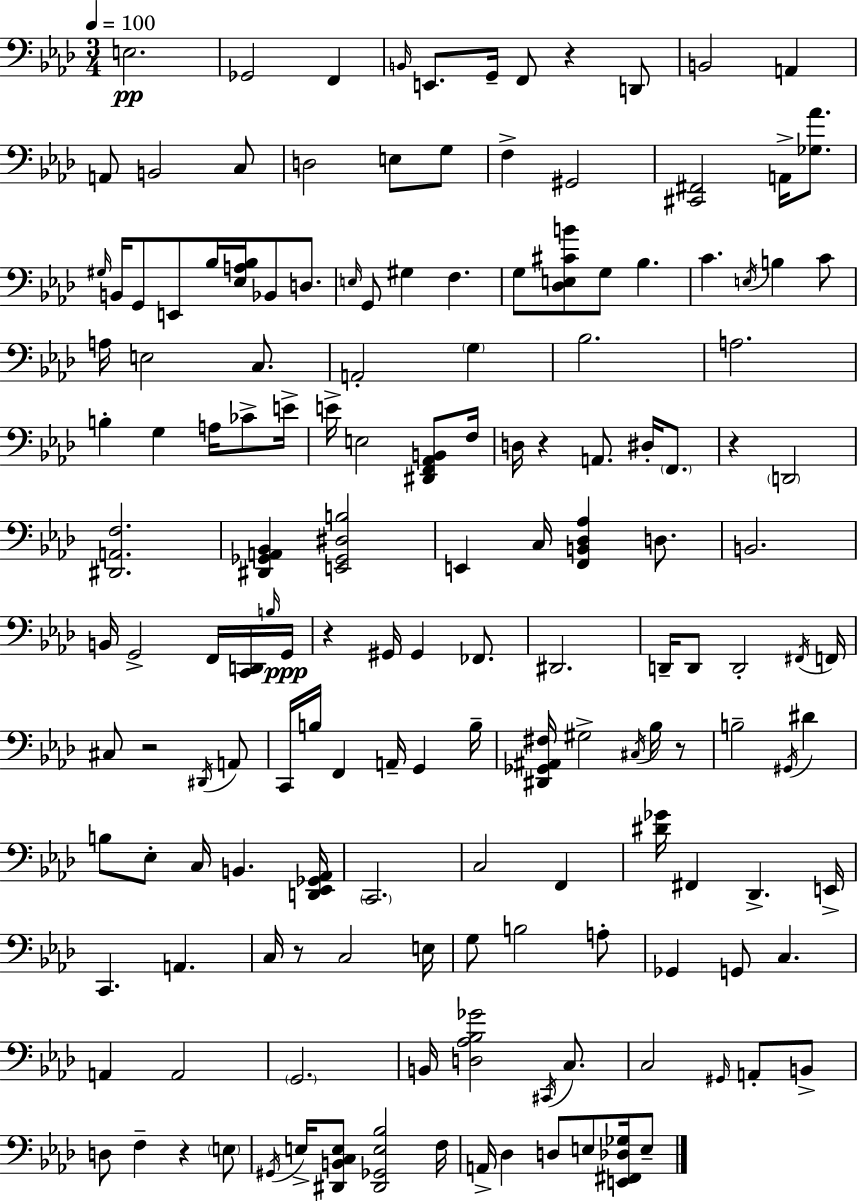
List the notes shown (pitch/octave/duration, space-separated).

E3/h. Gb2/h F2/q {B2/s} E2/e. G2/s F2/e R/q D2/e B2/h A2/q A2/e B2/h C3/e D3/h E3/e G3/e F3/q G#2/h [C#2,F#2]/h A2/s [Gb3,Ab4]/e. {G#3/s} B2/s G2/e E2/e Bb3/s [Eb3,A3,Bb3]/s Bb2/e D3/e. {E3/s} G2/e G#3/q F3/q. G3/e [Db3,E3,C#4,B4]/e G3/e Bb3/q. C4/q. {E3/s} B3/q C4/e A3/s E3/h C3/e. A2/h G3/q Bb3/h. A3/h. B3/q G3/q A3/s Cb4/e E4/s E4/s E3/h [D#2,F2,Ab2,B2]/e F3/s D3/s R/q A2/e. D#3/s F2/e. R/q D2/h [D#2,A2,F3]/h. [D#2,Gb2,A2,Bb2]/q [E2,Gb2,D#3,B3]/h E2/q C3/s [F2,B2,Db3,Ab3]/q D3/e. B2/h. B2/s G2/h F2/s [C2,D2]/s {B3/s} G2/s R/q G#2/s G#2/q Fb2/e. D#2/h. D2/s D2/e D2/h {F#2/s} F2/s C#3/e R/h {D#2/s} A2/e C2/s B3/s F2/q A2/s G2/q B3/s [D#2,Gb2,A#2,F#3]/s G#3/h {C#3/s} Bb3/s R/e B3/h {G#2/s} D#4/q B3/e Eb3/e C3/s B2/q. [D2,Eb2,Gb2,Ab2]/s C2/h. C3/h F2/q [D#4,Gb4]/s F#2/q Db2/q. E2/s C2/q. A2/q. C3/s R/e C3/h E3/s G3/e B3/h A3/e Gb2/q G2/e C3/q. A2/q A2/h G2/h. B2/s [D3,Ab3,Bb3,Gb4]/h {C#2/s} C3/e. C3/h {G#2/s} A2/e B2/e D3/e F3/q R/q E3/e {G#2/s} E3/s [D#2,B2,C3,E3]/e [D#2,Gb2,E3,Bb3]/h F3/s A2/s Db3/q D3/e E3/e [E2,F#2,Db3,Gb3]/s E3/e